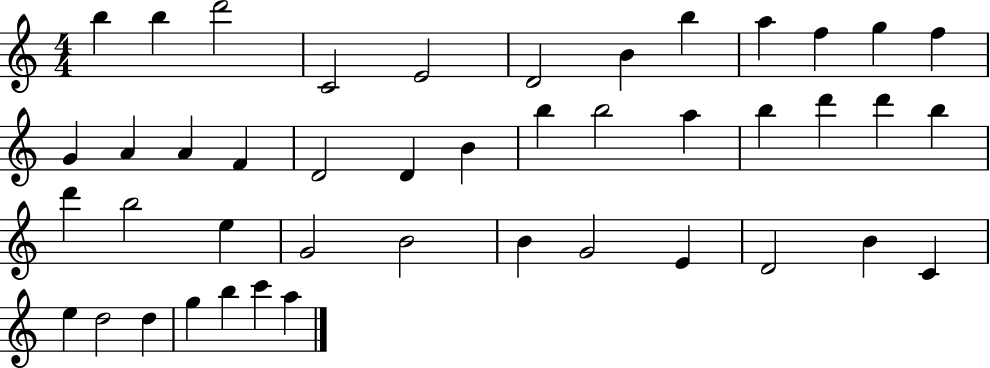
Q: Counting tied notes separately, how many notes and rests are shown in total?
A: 44